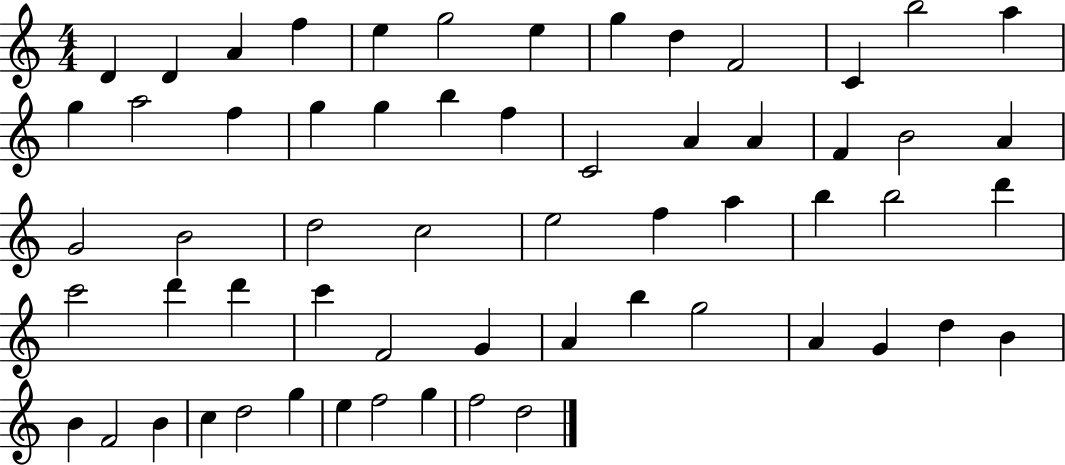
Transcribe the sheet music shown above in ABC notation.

X:1
T:
M:4/4
L:1/8
K:C
D2 D2 A2 f2 | e2 g4 e2 | g2 d2 F4 | C2 b4 a2 |
g2 a4 f2 | g2 g2 b2 f2 | C4 A2 A2 | F2 B4 A2 |
G4 B4 | d4 c4 | e4 f2 a2 | b2 b4 d'2 |
c'4 d'2 d'2 | c'2 F4 G2 | A2 b2 g4 | A2 G2 d2 B2 |
B2 F4 B2 | c2 d4 g2 | e2 f4 g2 | f4 d4 |]